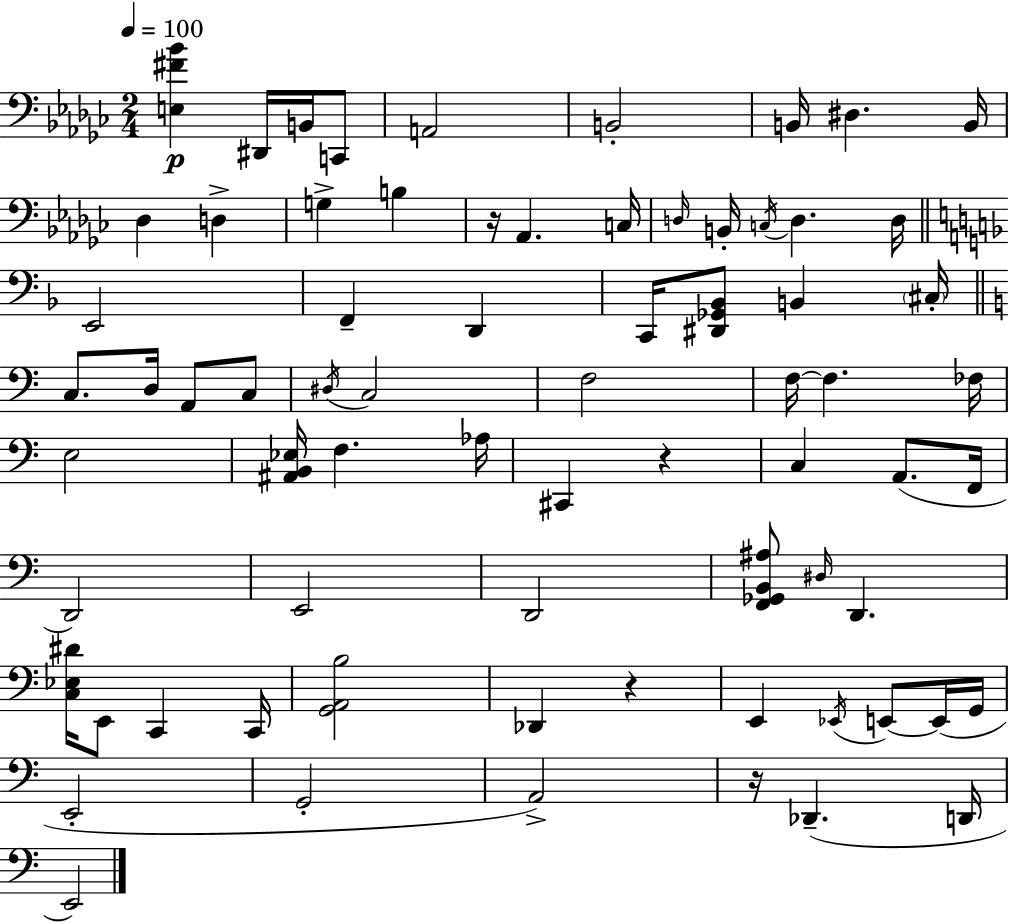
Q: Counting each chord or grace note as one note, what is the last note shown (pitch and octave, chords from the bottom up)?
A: E2